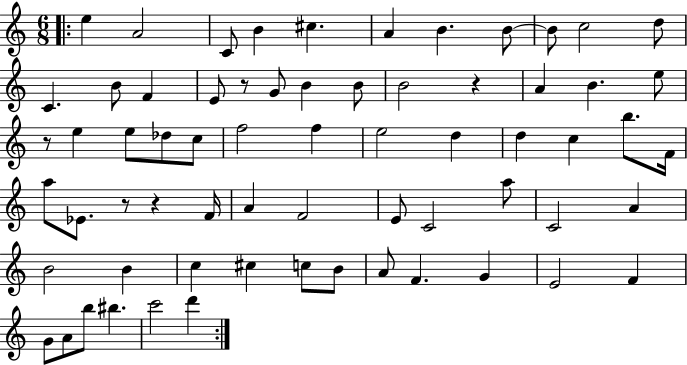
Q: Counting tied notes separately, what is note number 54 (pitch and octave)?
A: E4